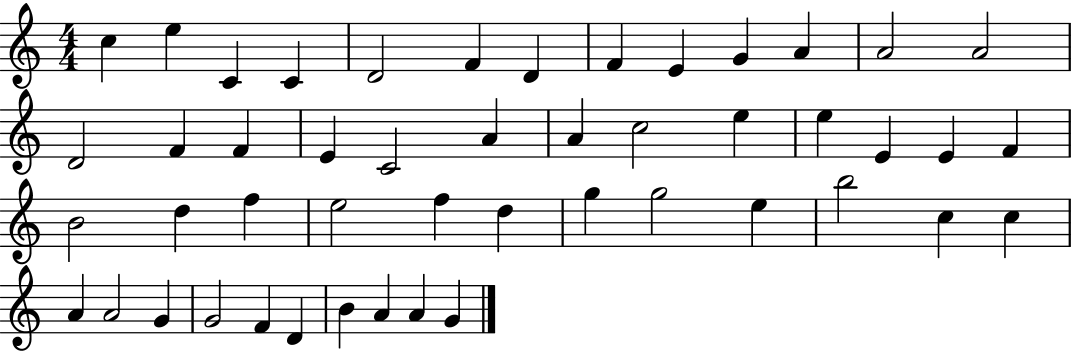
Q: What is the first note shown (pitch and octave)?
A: C5